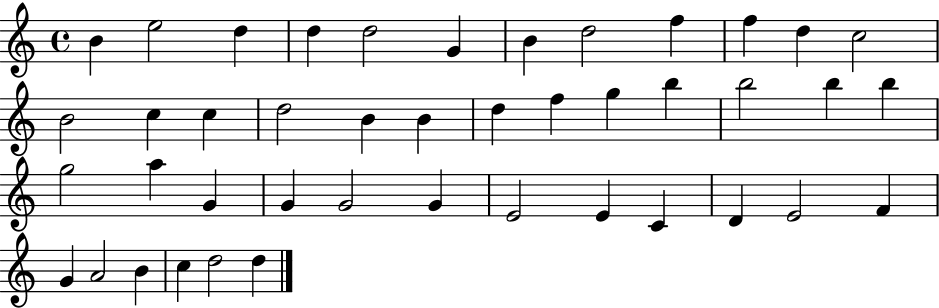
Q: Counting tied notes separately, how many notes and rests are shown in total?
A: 43